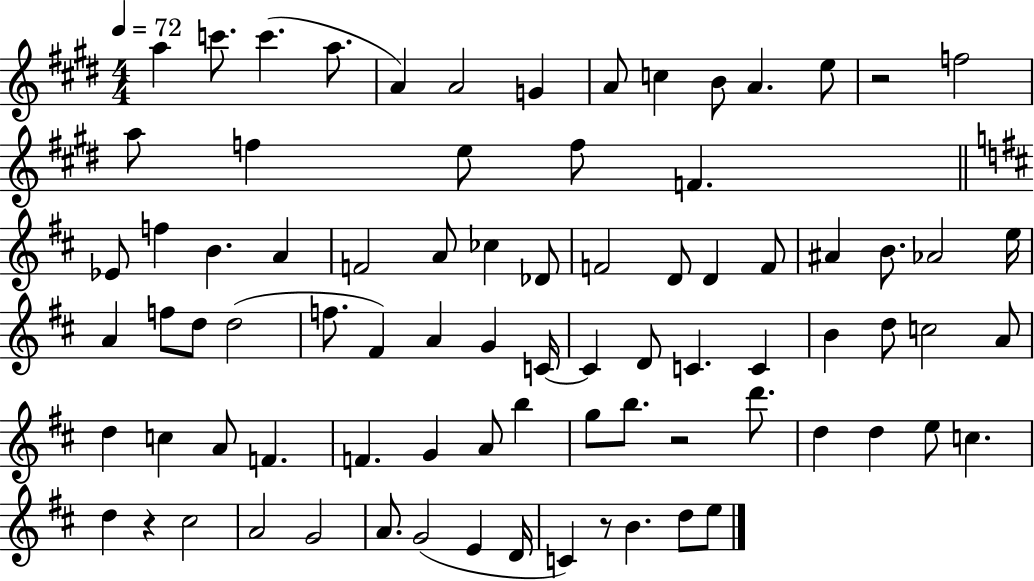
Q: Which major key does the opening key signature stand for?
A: E major